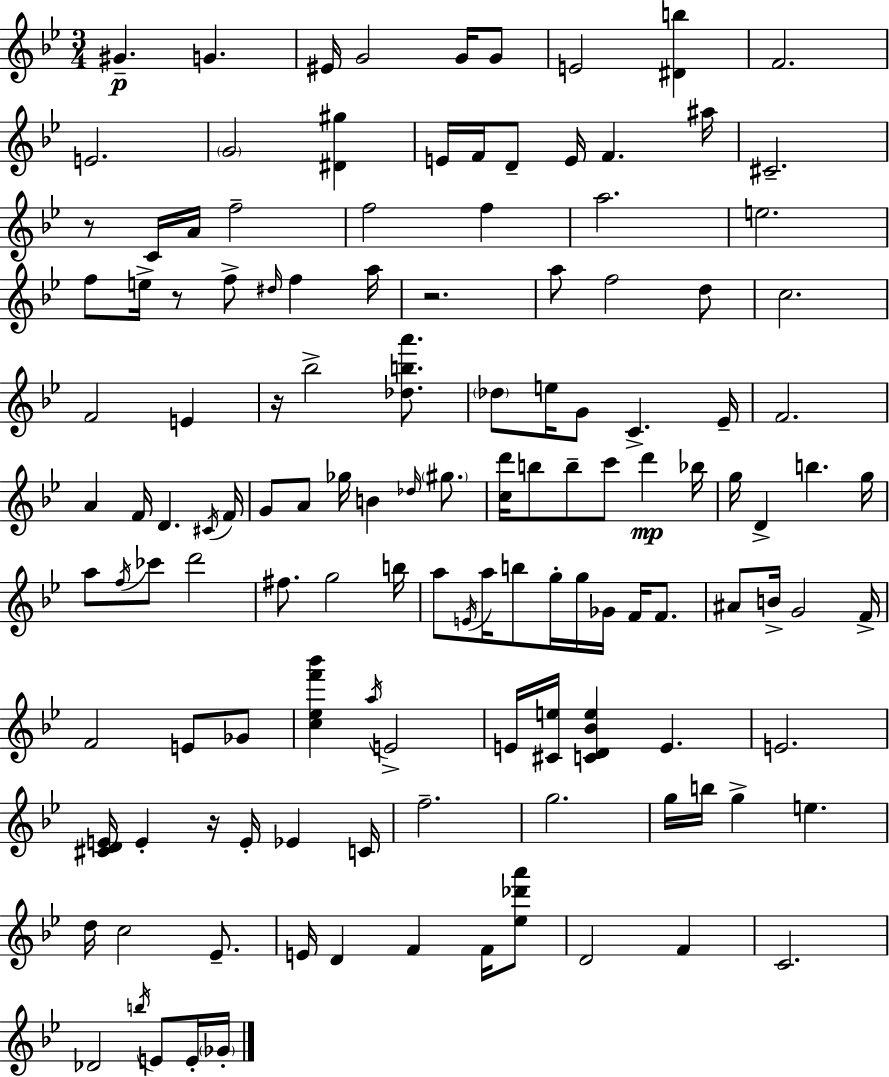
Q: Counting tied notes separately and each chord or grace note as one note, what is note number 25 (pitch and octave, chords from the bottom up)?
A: A5